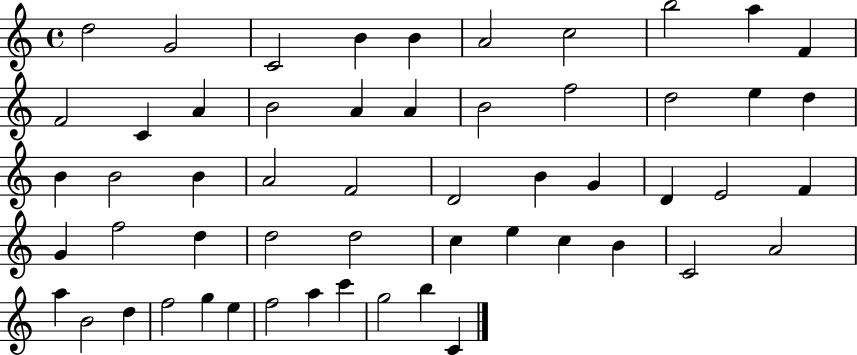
{
  \clef treble
  \time 4/4
  \defaultTimeSignature
  \key c \major
  d''2 g'2 | c'2 b'4 b'4 | a'2 c''2 | b''2 a''4 f'4 | \break f'2 c'4 a'4 | b'2 a'4 a'4 | b'2 f''2 | d''2 e''4 d''4 | \break b'4 b'2 b'4 | a'2 f'2 | d'2 b'4 g'4 | d'4 e'2 f'4 | \break g'4 f''2 d''4 | d''2 d''2 | c''4 e''4 c''4 b'4 | c'2 a'2 | \break a''4 b'2 d''4 | f''2 g''4 e''4 | f''2 a''4 c'''4 | g''2 b''4 c'4 | \break \bar "|."
}